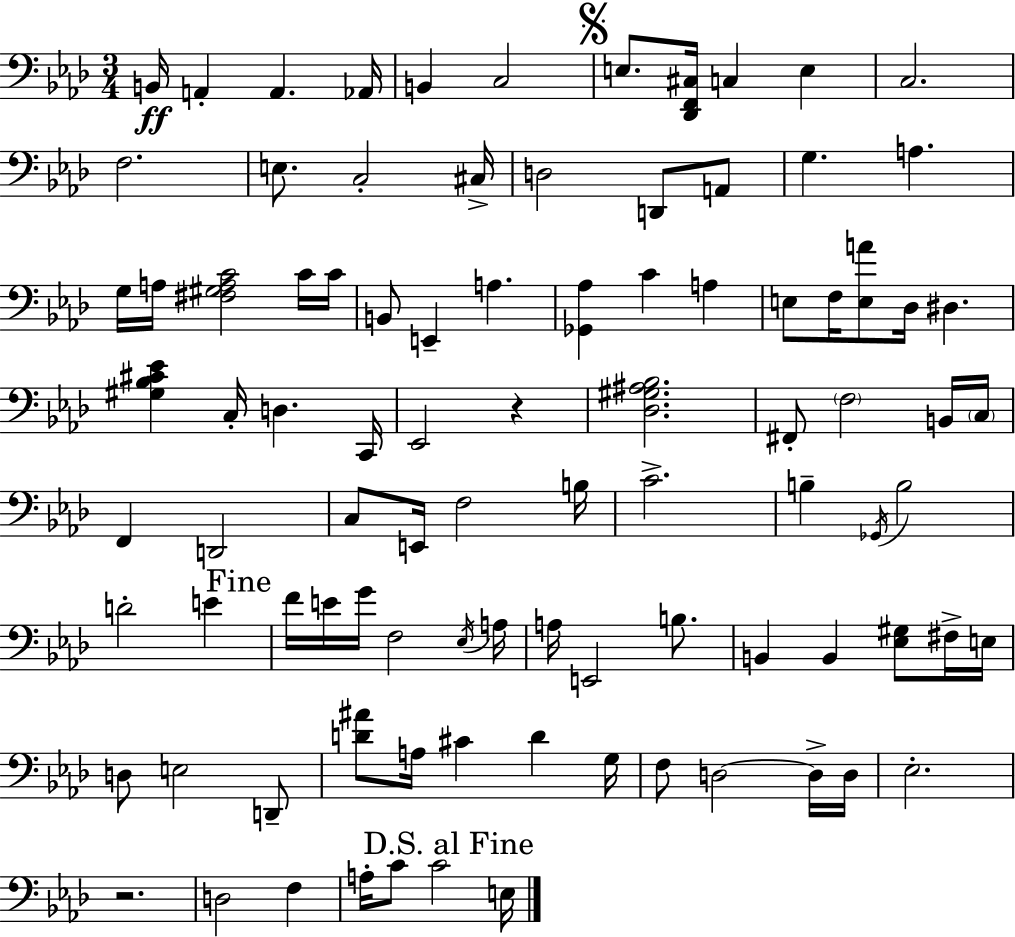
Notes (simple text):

B2/s A2/q A2/q. Ab2/s B2/q C3/h E3/e. [Db2,F2,C#3]/s C3/q E3/q C3/h. F3/h. E3/e. C3/h C#3/s D3/h D2/e A2/e G3/q. A3/q. G3/s A3/s [F#3,G#3,A3,C4]/h C4/s C4/s B2/e E2/q A3/q. [Gb2,Ab3]/q C4/q A3/q E3/e F3/s [E3,A4]/e Db3/s D#3/q. [G#3,Bb3,C#4,Eb4]/q C3/s D3/q. C2/s Eb2/h R/q [Db3,G#3,A#3,Bb3]/h. F#2/e F3/h B2/s C3/s F2/q D2/h C3/e E2/s F3/h B3/s C4/h. B3/q {Gb2/s} B3/h D4/h E4/q F4/s E4/s G4/s F3/h {Eb3/s} A3/s A3/s E2/h B3/e. B2/q B2/q [Eb3,G#3]/e F#3/s E3/s D3/e E3/h D2/e [D4,A#4]/e A3/s C#4/q D4/q G3/s F3/e D3/h D3/s D3/s Eb3/h. R/h. D3/h F3/q A3/s C4/e C4/h E3/s